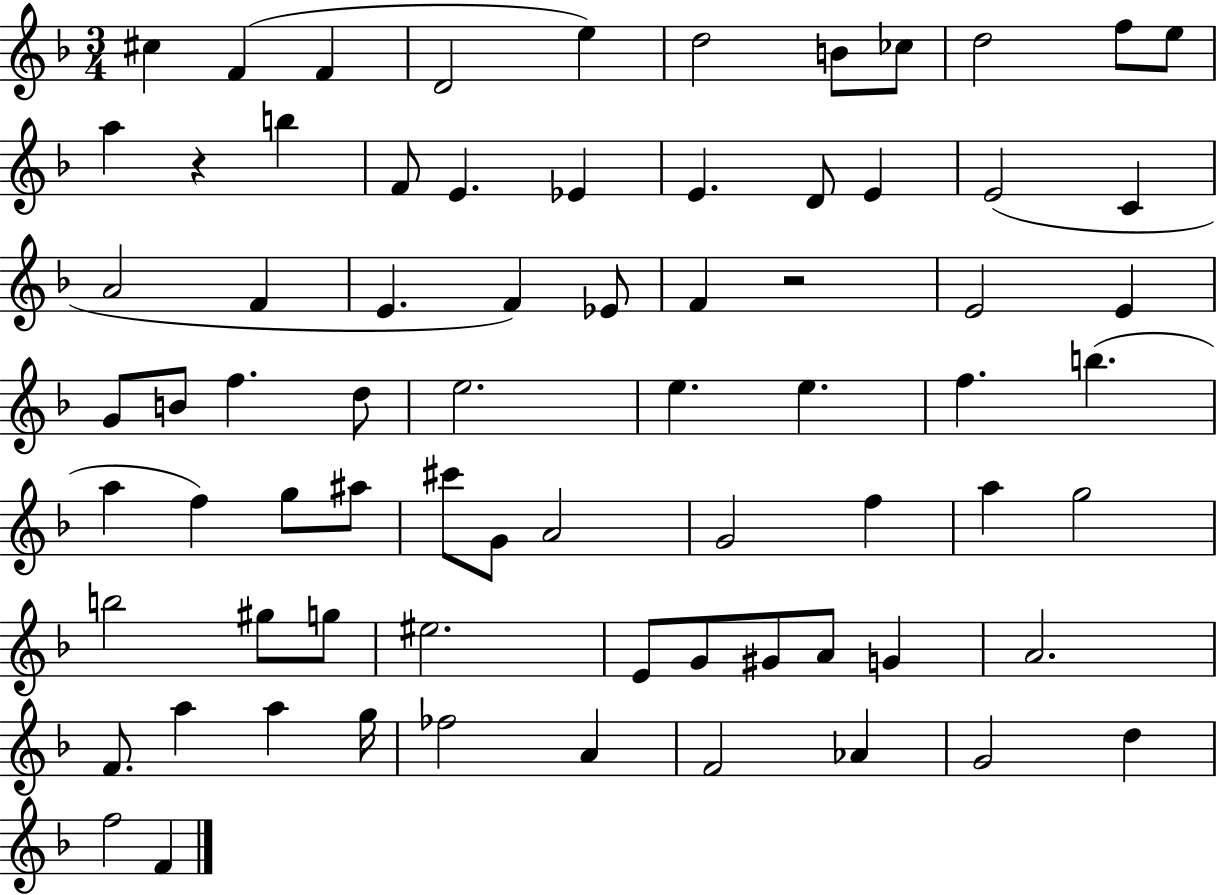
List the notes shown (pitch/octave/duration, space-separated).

C#5/q F4/q F4/q D4/h E5/q D5/h B4/e Cb5/e D5/h F5/e E5/e A5/q R/q B5/q F4/e E4/q. Eb4/q E4/q. D4/e E4/q E4/h C4/q A4/h F4/q E4/q. F4/q Eb4/e F4/q R/h E4/h E4/q G4/e B4/e F5/q. D5/e E5/h. E5/q. E5/q. F5/q. B5/q. A5/q F5/q G5/e A#5/e C#6/e G4/e A4/h G4/h F5/q A5/q G5/h B5/h G#5/e G5/e E#5/h. E4/e G4/e G#4/e A4/e G4/q A4/h. F4/e. A5/q A5/q G5/s Fb5/h A4/q F4/h Ab4/q G4/h D5/q F5/h F4/q